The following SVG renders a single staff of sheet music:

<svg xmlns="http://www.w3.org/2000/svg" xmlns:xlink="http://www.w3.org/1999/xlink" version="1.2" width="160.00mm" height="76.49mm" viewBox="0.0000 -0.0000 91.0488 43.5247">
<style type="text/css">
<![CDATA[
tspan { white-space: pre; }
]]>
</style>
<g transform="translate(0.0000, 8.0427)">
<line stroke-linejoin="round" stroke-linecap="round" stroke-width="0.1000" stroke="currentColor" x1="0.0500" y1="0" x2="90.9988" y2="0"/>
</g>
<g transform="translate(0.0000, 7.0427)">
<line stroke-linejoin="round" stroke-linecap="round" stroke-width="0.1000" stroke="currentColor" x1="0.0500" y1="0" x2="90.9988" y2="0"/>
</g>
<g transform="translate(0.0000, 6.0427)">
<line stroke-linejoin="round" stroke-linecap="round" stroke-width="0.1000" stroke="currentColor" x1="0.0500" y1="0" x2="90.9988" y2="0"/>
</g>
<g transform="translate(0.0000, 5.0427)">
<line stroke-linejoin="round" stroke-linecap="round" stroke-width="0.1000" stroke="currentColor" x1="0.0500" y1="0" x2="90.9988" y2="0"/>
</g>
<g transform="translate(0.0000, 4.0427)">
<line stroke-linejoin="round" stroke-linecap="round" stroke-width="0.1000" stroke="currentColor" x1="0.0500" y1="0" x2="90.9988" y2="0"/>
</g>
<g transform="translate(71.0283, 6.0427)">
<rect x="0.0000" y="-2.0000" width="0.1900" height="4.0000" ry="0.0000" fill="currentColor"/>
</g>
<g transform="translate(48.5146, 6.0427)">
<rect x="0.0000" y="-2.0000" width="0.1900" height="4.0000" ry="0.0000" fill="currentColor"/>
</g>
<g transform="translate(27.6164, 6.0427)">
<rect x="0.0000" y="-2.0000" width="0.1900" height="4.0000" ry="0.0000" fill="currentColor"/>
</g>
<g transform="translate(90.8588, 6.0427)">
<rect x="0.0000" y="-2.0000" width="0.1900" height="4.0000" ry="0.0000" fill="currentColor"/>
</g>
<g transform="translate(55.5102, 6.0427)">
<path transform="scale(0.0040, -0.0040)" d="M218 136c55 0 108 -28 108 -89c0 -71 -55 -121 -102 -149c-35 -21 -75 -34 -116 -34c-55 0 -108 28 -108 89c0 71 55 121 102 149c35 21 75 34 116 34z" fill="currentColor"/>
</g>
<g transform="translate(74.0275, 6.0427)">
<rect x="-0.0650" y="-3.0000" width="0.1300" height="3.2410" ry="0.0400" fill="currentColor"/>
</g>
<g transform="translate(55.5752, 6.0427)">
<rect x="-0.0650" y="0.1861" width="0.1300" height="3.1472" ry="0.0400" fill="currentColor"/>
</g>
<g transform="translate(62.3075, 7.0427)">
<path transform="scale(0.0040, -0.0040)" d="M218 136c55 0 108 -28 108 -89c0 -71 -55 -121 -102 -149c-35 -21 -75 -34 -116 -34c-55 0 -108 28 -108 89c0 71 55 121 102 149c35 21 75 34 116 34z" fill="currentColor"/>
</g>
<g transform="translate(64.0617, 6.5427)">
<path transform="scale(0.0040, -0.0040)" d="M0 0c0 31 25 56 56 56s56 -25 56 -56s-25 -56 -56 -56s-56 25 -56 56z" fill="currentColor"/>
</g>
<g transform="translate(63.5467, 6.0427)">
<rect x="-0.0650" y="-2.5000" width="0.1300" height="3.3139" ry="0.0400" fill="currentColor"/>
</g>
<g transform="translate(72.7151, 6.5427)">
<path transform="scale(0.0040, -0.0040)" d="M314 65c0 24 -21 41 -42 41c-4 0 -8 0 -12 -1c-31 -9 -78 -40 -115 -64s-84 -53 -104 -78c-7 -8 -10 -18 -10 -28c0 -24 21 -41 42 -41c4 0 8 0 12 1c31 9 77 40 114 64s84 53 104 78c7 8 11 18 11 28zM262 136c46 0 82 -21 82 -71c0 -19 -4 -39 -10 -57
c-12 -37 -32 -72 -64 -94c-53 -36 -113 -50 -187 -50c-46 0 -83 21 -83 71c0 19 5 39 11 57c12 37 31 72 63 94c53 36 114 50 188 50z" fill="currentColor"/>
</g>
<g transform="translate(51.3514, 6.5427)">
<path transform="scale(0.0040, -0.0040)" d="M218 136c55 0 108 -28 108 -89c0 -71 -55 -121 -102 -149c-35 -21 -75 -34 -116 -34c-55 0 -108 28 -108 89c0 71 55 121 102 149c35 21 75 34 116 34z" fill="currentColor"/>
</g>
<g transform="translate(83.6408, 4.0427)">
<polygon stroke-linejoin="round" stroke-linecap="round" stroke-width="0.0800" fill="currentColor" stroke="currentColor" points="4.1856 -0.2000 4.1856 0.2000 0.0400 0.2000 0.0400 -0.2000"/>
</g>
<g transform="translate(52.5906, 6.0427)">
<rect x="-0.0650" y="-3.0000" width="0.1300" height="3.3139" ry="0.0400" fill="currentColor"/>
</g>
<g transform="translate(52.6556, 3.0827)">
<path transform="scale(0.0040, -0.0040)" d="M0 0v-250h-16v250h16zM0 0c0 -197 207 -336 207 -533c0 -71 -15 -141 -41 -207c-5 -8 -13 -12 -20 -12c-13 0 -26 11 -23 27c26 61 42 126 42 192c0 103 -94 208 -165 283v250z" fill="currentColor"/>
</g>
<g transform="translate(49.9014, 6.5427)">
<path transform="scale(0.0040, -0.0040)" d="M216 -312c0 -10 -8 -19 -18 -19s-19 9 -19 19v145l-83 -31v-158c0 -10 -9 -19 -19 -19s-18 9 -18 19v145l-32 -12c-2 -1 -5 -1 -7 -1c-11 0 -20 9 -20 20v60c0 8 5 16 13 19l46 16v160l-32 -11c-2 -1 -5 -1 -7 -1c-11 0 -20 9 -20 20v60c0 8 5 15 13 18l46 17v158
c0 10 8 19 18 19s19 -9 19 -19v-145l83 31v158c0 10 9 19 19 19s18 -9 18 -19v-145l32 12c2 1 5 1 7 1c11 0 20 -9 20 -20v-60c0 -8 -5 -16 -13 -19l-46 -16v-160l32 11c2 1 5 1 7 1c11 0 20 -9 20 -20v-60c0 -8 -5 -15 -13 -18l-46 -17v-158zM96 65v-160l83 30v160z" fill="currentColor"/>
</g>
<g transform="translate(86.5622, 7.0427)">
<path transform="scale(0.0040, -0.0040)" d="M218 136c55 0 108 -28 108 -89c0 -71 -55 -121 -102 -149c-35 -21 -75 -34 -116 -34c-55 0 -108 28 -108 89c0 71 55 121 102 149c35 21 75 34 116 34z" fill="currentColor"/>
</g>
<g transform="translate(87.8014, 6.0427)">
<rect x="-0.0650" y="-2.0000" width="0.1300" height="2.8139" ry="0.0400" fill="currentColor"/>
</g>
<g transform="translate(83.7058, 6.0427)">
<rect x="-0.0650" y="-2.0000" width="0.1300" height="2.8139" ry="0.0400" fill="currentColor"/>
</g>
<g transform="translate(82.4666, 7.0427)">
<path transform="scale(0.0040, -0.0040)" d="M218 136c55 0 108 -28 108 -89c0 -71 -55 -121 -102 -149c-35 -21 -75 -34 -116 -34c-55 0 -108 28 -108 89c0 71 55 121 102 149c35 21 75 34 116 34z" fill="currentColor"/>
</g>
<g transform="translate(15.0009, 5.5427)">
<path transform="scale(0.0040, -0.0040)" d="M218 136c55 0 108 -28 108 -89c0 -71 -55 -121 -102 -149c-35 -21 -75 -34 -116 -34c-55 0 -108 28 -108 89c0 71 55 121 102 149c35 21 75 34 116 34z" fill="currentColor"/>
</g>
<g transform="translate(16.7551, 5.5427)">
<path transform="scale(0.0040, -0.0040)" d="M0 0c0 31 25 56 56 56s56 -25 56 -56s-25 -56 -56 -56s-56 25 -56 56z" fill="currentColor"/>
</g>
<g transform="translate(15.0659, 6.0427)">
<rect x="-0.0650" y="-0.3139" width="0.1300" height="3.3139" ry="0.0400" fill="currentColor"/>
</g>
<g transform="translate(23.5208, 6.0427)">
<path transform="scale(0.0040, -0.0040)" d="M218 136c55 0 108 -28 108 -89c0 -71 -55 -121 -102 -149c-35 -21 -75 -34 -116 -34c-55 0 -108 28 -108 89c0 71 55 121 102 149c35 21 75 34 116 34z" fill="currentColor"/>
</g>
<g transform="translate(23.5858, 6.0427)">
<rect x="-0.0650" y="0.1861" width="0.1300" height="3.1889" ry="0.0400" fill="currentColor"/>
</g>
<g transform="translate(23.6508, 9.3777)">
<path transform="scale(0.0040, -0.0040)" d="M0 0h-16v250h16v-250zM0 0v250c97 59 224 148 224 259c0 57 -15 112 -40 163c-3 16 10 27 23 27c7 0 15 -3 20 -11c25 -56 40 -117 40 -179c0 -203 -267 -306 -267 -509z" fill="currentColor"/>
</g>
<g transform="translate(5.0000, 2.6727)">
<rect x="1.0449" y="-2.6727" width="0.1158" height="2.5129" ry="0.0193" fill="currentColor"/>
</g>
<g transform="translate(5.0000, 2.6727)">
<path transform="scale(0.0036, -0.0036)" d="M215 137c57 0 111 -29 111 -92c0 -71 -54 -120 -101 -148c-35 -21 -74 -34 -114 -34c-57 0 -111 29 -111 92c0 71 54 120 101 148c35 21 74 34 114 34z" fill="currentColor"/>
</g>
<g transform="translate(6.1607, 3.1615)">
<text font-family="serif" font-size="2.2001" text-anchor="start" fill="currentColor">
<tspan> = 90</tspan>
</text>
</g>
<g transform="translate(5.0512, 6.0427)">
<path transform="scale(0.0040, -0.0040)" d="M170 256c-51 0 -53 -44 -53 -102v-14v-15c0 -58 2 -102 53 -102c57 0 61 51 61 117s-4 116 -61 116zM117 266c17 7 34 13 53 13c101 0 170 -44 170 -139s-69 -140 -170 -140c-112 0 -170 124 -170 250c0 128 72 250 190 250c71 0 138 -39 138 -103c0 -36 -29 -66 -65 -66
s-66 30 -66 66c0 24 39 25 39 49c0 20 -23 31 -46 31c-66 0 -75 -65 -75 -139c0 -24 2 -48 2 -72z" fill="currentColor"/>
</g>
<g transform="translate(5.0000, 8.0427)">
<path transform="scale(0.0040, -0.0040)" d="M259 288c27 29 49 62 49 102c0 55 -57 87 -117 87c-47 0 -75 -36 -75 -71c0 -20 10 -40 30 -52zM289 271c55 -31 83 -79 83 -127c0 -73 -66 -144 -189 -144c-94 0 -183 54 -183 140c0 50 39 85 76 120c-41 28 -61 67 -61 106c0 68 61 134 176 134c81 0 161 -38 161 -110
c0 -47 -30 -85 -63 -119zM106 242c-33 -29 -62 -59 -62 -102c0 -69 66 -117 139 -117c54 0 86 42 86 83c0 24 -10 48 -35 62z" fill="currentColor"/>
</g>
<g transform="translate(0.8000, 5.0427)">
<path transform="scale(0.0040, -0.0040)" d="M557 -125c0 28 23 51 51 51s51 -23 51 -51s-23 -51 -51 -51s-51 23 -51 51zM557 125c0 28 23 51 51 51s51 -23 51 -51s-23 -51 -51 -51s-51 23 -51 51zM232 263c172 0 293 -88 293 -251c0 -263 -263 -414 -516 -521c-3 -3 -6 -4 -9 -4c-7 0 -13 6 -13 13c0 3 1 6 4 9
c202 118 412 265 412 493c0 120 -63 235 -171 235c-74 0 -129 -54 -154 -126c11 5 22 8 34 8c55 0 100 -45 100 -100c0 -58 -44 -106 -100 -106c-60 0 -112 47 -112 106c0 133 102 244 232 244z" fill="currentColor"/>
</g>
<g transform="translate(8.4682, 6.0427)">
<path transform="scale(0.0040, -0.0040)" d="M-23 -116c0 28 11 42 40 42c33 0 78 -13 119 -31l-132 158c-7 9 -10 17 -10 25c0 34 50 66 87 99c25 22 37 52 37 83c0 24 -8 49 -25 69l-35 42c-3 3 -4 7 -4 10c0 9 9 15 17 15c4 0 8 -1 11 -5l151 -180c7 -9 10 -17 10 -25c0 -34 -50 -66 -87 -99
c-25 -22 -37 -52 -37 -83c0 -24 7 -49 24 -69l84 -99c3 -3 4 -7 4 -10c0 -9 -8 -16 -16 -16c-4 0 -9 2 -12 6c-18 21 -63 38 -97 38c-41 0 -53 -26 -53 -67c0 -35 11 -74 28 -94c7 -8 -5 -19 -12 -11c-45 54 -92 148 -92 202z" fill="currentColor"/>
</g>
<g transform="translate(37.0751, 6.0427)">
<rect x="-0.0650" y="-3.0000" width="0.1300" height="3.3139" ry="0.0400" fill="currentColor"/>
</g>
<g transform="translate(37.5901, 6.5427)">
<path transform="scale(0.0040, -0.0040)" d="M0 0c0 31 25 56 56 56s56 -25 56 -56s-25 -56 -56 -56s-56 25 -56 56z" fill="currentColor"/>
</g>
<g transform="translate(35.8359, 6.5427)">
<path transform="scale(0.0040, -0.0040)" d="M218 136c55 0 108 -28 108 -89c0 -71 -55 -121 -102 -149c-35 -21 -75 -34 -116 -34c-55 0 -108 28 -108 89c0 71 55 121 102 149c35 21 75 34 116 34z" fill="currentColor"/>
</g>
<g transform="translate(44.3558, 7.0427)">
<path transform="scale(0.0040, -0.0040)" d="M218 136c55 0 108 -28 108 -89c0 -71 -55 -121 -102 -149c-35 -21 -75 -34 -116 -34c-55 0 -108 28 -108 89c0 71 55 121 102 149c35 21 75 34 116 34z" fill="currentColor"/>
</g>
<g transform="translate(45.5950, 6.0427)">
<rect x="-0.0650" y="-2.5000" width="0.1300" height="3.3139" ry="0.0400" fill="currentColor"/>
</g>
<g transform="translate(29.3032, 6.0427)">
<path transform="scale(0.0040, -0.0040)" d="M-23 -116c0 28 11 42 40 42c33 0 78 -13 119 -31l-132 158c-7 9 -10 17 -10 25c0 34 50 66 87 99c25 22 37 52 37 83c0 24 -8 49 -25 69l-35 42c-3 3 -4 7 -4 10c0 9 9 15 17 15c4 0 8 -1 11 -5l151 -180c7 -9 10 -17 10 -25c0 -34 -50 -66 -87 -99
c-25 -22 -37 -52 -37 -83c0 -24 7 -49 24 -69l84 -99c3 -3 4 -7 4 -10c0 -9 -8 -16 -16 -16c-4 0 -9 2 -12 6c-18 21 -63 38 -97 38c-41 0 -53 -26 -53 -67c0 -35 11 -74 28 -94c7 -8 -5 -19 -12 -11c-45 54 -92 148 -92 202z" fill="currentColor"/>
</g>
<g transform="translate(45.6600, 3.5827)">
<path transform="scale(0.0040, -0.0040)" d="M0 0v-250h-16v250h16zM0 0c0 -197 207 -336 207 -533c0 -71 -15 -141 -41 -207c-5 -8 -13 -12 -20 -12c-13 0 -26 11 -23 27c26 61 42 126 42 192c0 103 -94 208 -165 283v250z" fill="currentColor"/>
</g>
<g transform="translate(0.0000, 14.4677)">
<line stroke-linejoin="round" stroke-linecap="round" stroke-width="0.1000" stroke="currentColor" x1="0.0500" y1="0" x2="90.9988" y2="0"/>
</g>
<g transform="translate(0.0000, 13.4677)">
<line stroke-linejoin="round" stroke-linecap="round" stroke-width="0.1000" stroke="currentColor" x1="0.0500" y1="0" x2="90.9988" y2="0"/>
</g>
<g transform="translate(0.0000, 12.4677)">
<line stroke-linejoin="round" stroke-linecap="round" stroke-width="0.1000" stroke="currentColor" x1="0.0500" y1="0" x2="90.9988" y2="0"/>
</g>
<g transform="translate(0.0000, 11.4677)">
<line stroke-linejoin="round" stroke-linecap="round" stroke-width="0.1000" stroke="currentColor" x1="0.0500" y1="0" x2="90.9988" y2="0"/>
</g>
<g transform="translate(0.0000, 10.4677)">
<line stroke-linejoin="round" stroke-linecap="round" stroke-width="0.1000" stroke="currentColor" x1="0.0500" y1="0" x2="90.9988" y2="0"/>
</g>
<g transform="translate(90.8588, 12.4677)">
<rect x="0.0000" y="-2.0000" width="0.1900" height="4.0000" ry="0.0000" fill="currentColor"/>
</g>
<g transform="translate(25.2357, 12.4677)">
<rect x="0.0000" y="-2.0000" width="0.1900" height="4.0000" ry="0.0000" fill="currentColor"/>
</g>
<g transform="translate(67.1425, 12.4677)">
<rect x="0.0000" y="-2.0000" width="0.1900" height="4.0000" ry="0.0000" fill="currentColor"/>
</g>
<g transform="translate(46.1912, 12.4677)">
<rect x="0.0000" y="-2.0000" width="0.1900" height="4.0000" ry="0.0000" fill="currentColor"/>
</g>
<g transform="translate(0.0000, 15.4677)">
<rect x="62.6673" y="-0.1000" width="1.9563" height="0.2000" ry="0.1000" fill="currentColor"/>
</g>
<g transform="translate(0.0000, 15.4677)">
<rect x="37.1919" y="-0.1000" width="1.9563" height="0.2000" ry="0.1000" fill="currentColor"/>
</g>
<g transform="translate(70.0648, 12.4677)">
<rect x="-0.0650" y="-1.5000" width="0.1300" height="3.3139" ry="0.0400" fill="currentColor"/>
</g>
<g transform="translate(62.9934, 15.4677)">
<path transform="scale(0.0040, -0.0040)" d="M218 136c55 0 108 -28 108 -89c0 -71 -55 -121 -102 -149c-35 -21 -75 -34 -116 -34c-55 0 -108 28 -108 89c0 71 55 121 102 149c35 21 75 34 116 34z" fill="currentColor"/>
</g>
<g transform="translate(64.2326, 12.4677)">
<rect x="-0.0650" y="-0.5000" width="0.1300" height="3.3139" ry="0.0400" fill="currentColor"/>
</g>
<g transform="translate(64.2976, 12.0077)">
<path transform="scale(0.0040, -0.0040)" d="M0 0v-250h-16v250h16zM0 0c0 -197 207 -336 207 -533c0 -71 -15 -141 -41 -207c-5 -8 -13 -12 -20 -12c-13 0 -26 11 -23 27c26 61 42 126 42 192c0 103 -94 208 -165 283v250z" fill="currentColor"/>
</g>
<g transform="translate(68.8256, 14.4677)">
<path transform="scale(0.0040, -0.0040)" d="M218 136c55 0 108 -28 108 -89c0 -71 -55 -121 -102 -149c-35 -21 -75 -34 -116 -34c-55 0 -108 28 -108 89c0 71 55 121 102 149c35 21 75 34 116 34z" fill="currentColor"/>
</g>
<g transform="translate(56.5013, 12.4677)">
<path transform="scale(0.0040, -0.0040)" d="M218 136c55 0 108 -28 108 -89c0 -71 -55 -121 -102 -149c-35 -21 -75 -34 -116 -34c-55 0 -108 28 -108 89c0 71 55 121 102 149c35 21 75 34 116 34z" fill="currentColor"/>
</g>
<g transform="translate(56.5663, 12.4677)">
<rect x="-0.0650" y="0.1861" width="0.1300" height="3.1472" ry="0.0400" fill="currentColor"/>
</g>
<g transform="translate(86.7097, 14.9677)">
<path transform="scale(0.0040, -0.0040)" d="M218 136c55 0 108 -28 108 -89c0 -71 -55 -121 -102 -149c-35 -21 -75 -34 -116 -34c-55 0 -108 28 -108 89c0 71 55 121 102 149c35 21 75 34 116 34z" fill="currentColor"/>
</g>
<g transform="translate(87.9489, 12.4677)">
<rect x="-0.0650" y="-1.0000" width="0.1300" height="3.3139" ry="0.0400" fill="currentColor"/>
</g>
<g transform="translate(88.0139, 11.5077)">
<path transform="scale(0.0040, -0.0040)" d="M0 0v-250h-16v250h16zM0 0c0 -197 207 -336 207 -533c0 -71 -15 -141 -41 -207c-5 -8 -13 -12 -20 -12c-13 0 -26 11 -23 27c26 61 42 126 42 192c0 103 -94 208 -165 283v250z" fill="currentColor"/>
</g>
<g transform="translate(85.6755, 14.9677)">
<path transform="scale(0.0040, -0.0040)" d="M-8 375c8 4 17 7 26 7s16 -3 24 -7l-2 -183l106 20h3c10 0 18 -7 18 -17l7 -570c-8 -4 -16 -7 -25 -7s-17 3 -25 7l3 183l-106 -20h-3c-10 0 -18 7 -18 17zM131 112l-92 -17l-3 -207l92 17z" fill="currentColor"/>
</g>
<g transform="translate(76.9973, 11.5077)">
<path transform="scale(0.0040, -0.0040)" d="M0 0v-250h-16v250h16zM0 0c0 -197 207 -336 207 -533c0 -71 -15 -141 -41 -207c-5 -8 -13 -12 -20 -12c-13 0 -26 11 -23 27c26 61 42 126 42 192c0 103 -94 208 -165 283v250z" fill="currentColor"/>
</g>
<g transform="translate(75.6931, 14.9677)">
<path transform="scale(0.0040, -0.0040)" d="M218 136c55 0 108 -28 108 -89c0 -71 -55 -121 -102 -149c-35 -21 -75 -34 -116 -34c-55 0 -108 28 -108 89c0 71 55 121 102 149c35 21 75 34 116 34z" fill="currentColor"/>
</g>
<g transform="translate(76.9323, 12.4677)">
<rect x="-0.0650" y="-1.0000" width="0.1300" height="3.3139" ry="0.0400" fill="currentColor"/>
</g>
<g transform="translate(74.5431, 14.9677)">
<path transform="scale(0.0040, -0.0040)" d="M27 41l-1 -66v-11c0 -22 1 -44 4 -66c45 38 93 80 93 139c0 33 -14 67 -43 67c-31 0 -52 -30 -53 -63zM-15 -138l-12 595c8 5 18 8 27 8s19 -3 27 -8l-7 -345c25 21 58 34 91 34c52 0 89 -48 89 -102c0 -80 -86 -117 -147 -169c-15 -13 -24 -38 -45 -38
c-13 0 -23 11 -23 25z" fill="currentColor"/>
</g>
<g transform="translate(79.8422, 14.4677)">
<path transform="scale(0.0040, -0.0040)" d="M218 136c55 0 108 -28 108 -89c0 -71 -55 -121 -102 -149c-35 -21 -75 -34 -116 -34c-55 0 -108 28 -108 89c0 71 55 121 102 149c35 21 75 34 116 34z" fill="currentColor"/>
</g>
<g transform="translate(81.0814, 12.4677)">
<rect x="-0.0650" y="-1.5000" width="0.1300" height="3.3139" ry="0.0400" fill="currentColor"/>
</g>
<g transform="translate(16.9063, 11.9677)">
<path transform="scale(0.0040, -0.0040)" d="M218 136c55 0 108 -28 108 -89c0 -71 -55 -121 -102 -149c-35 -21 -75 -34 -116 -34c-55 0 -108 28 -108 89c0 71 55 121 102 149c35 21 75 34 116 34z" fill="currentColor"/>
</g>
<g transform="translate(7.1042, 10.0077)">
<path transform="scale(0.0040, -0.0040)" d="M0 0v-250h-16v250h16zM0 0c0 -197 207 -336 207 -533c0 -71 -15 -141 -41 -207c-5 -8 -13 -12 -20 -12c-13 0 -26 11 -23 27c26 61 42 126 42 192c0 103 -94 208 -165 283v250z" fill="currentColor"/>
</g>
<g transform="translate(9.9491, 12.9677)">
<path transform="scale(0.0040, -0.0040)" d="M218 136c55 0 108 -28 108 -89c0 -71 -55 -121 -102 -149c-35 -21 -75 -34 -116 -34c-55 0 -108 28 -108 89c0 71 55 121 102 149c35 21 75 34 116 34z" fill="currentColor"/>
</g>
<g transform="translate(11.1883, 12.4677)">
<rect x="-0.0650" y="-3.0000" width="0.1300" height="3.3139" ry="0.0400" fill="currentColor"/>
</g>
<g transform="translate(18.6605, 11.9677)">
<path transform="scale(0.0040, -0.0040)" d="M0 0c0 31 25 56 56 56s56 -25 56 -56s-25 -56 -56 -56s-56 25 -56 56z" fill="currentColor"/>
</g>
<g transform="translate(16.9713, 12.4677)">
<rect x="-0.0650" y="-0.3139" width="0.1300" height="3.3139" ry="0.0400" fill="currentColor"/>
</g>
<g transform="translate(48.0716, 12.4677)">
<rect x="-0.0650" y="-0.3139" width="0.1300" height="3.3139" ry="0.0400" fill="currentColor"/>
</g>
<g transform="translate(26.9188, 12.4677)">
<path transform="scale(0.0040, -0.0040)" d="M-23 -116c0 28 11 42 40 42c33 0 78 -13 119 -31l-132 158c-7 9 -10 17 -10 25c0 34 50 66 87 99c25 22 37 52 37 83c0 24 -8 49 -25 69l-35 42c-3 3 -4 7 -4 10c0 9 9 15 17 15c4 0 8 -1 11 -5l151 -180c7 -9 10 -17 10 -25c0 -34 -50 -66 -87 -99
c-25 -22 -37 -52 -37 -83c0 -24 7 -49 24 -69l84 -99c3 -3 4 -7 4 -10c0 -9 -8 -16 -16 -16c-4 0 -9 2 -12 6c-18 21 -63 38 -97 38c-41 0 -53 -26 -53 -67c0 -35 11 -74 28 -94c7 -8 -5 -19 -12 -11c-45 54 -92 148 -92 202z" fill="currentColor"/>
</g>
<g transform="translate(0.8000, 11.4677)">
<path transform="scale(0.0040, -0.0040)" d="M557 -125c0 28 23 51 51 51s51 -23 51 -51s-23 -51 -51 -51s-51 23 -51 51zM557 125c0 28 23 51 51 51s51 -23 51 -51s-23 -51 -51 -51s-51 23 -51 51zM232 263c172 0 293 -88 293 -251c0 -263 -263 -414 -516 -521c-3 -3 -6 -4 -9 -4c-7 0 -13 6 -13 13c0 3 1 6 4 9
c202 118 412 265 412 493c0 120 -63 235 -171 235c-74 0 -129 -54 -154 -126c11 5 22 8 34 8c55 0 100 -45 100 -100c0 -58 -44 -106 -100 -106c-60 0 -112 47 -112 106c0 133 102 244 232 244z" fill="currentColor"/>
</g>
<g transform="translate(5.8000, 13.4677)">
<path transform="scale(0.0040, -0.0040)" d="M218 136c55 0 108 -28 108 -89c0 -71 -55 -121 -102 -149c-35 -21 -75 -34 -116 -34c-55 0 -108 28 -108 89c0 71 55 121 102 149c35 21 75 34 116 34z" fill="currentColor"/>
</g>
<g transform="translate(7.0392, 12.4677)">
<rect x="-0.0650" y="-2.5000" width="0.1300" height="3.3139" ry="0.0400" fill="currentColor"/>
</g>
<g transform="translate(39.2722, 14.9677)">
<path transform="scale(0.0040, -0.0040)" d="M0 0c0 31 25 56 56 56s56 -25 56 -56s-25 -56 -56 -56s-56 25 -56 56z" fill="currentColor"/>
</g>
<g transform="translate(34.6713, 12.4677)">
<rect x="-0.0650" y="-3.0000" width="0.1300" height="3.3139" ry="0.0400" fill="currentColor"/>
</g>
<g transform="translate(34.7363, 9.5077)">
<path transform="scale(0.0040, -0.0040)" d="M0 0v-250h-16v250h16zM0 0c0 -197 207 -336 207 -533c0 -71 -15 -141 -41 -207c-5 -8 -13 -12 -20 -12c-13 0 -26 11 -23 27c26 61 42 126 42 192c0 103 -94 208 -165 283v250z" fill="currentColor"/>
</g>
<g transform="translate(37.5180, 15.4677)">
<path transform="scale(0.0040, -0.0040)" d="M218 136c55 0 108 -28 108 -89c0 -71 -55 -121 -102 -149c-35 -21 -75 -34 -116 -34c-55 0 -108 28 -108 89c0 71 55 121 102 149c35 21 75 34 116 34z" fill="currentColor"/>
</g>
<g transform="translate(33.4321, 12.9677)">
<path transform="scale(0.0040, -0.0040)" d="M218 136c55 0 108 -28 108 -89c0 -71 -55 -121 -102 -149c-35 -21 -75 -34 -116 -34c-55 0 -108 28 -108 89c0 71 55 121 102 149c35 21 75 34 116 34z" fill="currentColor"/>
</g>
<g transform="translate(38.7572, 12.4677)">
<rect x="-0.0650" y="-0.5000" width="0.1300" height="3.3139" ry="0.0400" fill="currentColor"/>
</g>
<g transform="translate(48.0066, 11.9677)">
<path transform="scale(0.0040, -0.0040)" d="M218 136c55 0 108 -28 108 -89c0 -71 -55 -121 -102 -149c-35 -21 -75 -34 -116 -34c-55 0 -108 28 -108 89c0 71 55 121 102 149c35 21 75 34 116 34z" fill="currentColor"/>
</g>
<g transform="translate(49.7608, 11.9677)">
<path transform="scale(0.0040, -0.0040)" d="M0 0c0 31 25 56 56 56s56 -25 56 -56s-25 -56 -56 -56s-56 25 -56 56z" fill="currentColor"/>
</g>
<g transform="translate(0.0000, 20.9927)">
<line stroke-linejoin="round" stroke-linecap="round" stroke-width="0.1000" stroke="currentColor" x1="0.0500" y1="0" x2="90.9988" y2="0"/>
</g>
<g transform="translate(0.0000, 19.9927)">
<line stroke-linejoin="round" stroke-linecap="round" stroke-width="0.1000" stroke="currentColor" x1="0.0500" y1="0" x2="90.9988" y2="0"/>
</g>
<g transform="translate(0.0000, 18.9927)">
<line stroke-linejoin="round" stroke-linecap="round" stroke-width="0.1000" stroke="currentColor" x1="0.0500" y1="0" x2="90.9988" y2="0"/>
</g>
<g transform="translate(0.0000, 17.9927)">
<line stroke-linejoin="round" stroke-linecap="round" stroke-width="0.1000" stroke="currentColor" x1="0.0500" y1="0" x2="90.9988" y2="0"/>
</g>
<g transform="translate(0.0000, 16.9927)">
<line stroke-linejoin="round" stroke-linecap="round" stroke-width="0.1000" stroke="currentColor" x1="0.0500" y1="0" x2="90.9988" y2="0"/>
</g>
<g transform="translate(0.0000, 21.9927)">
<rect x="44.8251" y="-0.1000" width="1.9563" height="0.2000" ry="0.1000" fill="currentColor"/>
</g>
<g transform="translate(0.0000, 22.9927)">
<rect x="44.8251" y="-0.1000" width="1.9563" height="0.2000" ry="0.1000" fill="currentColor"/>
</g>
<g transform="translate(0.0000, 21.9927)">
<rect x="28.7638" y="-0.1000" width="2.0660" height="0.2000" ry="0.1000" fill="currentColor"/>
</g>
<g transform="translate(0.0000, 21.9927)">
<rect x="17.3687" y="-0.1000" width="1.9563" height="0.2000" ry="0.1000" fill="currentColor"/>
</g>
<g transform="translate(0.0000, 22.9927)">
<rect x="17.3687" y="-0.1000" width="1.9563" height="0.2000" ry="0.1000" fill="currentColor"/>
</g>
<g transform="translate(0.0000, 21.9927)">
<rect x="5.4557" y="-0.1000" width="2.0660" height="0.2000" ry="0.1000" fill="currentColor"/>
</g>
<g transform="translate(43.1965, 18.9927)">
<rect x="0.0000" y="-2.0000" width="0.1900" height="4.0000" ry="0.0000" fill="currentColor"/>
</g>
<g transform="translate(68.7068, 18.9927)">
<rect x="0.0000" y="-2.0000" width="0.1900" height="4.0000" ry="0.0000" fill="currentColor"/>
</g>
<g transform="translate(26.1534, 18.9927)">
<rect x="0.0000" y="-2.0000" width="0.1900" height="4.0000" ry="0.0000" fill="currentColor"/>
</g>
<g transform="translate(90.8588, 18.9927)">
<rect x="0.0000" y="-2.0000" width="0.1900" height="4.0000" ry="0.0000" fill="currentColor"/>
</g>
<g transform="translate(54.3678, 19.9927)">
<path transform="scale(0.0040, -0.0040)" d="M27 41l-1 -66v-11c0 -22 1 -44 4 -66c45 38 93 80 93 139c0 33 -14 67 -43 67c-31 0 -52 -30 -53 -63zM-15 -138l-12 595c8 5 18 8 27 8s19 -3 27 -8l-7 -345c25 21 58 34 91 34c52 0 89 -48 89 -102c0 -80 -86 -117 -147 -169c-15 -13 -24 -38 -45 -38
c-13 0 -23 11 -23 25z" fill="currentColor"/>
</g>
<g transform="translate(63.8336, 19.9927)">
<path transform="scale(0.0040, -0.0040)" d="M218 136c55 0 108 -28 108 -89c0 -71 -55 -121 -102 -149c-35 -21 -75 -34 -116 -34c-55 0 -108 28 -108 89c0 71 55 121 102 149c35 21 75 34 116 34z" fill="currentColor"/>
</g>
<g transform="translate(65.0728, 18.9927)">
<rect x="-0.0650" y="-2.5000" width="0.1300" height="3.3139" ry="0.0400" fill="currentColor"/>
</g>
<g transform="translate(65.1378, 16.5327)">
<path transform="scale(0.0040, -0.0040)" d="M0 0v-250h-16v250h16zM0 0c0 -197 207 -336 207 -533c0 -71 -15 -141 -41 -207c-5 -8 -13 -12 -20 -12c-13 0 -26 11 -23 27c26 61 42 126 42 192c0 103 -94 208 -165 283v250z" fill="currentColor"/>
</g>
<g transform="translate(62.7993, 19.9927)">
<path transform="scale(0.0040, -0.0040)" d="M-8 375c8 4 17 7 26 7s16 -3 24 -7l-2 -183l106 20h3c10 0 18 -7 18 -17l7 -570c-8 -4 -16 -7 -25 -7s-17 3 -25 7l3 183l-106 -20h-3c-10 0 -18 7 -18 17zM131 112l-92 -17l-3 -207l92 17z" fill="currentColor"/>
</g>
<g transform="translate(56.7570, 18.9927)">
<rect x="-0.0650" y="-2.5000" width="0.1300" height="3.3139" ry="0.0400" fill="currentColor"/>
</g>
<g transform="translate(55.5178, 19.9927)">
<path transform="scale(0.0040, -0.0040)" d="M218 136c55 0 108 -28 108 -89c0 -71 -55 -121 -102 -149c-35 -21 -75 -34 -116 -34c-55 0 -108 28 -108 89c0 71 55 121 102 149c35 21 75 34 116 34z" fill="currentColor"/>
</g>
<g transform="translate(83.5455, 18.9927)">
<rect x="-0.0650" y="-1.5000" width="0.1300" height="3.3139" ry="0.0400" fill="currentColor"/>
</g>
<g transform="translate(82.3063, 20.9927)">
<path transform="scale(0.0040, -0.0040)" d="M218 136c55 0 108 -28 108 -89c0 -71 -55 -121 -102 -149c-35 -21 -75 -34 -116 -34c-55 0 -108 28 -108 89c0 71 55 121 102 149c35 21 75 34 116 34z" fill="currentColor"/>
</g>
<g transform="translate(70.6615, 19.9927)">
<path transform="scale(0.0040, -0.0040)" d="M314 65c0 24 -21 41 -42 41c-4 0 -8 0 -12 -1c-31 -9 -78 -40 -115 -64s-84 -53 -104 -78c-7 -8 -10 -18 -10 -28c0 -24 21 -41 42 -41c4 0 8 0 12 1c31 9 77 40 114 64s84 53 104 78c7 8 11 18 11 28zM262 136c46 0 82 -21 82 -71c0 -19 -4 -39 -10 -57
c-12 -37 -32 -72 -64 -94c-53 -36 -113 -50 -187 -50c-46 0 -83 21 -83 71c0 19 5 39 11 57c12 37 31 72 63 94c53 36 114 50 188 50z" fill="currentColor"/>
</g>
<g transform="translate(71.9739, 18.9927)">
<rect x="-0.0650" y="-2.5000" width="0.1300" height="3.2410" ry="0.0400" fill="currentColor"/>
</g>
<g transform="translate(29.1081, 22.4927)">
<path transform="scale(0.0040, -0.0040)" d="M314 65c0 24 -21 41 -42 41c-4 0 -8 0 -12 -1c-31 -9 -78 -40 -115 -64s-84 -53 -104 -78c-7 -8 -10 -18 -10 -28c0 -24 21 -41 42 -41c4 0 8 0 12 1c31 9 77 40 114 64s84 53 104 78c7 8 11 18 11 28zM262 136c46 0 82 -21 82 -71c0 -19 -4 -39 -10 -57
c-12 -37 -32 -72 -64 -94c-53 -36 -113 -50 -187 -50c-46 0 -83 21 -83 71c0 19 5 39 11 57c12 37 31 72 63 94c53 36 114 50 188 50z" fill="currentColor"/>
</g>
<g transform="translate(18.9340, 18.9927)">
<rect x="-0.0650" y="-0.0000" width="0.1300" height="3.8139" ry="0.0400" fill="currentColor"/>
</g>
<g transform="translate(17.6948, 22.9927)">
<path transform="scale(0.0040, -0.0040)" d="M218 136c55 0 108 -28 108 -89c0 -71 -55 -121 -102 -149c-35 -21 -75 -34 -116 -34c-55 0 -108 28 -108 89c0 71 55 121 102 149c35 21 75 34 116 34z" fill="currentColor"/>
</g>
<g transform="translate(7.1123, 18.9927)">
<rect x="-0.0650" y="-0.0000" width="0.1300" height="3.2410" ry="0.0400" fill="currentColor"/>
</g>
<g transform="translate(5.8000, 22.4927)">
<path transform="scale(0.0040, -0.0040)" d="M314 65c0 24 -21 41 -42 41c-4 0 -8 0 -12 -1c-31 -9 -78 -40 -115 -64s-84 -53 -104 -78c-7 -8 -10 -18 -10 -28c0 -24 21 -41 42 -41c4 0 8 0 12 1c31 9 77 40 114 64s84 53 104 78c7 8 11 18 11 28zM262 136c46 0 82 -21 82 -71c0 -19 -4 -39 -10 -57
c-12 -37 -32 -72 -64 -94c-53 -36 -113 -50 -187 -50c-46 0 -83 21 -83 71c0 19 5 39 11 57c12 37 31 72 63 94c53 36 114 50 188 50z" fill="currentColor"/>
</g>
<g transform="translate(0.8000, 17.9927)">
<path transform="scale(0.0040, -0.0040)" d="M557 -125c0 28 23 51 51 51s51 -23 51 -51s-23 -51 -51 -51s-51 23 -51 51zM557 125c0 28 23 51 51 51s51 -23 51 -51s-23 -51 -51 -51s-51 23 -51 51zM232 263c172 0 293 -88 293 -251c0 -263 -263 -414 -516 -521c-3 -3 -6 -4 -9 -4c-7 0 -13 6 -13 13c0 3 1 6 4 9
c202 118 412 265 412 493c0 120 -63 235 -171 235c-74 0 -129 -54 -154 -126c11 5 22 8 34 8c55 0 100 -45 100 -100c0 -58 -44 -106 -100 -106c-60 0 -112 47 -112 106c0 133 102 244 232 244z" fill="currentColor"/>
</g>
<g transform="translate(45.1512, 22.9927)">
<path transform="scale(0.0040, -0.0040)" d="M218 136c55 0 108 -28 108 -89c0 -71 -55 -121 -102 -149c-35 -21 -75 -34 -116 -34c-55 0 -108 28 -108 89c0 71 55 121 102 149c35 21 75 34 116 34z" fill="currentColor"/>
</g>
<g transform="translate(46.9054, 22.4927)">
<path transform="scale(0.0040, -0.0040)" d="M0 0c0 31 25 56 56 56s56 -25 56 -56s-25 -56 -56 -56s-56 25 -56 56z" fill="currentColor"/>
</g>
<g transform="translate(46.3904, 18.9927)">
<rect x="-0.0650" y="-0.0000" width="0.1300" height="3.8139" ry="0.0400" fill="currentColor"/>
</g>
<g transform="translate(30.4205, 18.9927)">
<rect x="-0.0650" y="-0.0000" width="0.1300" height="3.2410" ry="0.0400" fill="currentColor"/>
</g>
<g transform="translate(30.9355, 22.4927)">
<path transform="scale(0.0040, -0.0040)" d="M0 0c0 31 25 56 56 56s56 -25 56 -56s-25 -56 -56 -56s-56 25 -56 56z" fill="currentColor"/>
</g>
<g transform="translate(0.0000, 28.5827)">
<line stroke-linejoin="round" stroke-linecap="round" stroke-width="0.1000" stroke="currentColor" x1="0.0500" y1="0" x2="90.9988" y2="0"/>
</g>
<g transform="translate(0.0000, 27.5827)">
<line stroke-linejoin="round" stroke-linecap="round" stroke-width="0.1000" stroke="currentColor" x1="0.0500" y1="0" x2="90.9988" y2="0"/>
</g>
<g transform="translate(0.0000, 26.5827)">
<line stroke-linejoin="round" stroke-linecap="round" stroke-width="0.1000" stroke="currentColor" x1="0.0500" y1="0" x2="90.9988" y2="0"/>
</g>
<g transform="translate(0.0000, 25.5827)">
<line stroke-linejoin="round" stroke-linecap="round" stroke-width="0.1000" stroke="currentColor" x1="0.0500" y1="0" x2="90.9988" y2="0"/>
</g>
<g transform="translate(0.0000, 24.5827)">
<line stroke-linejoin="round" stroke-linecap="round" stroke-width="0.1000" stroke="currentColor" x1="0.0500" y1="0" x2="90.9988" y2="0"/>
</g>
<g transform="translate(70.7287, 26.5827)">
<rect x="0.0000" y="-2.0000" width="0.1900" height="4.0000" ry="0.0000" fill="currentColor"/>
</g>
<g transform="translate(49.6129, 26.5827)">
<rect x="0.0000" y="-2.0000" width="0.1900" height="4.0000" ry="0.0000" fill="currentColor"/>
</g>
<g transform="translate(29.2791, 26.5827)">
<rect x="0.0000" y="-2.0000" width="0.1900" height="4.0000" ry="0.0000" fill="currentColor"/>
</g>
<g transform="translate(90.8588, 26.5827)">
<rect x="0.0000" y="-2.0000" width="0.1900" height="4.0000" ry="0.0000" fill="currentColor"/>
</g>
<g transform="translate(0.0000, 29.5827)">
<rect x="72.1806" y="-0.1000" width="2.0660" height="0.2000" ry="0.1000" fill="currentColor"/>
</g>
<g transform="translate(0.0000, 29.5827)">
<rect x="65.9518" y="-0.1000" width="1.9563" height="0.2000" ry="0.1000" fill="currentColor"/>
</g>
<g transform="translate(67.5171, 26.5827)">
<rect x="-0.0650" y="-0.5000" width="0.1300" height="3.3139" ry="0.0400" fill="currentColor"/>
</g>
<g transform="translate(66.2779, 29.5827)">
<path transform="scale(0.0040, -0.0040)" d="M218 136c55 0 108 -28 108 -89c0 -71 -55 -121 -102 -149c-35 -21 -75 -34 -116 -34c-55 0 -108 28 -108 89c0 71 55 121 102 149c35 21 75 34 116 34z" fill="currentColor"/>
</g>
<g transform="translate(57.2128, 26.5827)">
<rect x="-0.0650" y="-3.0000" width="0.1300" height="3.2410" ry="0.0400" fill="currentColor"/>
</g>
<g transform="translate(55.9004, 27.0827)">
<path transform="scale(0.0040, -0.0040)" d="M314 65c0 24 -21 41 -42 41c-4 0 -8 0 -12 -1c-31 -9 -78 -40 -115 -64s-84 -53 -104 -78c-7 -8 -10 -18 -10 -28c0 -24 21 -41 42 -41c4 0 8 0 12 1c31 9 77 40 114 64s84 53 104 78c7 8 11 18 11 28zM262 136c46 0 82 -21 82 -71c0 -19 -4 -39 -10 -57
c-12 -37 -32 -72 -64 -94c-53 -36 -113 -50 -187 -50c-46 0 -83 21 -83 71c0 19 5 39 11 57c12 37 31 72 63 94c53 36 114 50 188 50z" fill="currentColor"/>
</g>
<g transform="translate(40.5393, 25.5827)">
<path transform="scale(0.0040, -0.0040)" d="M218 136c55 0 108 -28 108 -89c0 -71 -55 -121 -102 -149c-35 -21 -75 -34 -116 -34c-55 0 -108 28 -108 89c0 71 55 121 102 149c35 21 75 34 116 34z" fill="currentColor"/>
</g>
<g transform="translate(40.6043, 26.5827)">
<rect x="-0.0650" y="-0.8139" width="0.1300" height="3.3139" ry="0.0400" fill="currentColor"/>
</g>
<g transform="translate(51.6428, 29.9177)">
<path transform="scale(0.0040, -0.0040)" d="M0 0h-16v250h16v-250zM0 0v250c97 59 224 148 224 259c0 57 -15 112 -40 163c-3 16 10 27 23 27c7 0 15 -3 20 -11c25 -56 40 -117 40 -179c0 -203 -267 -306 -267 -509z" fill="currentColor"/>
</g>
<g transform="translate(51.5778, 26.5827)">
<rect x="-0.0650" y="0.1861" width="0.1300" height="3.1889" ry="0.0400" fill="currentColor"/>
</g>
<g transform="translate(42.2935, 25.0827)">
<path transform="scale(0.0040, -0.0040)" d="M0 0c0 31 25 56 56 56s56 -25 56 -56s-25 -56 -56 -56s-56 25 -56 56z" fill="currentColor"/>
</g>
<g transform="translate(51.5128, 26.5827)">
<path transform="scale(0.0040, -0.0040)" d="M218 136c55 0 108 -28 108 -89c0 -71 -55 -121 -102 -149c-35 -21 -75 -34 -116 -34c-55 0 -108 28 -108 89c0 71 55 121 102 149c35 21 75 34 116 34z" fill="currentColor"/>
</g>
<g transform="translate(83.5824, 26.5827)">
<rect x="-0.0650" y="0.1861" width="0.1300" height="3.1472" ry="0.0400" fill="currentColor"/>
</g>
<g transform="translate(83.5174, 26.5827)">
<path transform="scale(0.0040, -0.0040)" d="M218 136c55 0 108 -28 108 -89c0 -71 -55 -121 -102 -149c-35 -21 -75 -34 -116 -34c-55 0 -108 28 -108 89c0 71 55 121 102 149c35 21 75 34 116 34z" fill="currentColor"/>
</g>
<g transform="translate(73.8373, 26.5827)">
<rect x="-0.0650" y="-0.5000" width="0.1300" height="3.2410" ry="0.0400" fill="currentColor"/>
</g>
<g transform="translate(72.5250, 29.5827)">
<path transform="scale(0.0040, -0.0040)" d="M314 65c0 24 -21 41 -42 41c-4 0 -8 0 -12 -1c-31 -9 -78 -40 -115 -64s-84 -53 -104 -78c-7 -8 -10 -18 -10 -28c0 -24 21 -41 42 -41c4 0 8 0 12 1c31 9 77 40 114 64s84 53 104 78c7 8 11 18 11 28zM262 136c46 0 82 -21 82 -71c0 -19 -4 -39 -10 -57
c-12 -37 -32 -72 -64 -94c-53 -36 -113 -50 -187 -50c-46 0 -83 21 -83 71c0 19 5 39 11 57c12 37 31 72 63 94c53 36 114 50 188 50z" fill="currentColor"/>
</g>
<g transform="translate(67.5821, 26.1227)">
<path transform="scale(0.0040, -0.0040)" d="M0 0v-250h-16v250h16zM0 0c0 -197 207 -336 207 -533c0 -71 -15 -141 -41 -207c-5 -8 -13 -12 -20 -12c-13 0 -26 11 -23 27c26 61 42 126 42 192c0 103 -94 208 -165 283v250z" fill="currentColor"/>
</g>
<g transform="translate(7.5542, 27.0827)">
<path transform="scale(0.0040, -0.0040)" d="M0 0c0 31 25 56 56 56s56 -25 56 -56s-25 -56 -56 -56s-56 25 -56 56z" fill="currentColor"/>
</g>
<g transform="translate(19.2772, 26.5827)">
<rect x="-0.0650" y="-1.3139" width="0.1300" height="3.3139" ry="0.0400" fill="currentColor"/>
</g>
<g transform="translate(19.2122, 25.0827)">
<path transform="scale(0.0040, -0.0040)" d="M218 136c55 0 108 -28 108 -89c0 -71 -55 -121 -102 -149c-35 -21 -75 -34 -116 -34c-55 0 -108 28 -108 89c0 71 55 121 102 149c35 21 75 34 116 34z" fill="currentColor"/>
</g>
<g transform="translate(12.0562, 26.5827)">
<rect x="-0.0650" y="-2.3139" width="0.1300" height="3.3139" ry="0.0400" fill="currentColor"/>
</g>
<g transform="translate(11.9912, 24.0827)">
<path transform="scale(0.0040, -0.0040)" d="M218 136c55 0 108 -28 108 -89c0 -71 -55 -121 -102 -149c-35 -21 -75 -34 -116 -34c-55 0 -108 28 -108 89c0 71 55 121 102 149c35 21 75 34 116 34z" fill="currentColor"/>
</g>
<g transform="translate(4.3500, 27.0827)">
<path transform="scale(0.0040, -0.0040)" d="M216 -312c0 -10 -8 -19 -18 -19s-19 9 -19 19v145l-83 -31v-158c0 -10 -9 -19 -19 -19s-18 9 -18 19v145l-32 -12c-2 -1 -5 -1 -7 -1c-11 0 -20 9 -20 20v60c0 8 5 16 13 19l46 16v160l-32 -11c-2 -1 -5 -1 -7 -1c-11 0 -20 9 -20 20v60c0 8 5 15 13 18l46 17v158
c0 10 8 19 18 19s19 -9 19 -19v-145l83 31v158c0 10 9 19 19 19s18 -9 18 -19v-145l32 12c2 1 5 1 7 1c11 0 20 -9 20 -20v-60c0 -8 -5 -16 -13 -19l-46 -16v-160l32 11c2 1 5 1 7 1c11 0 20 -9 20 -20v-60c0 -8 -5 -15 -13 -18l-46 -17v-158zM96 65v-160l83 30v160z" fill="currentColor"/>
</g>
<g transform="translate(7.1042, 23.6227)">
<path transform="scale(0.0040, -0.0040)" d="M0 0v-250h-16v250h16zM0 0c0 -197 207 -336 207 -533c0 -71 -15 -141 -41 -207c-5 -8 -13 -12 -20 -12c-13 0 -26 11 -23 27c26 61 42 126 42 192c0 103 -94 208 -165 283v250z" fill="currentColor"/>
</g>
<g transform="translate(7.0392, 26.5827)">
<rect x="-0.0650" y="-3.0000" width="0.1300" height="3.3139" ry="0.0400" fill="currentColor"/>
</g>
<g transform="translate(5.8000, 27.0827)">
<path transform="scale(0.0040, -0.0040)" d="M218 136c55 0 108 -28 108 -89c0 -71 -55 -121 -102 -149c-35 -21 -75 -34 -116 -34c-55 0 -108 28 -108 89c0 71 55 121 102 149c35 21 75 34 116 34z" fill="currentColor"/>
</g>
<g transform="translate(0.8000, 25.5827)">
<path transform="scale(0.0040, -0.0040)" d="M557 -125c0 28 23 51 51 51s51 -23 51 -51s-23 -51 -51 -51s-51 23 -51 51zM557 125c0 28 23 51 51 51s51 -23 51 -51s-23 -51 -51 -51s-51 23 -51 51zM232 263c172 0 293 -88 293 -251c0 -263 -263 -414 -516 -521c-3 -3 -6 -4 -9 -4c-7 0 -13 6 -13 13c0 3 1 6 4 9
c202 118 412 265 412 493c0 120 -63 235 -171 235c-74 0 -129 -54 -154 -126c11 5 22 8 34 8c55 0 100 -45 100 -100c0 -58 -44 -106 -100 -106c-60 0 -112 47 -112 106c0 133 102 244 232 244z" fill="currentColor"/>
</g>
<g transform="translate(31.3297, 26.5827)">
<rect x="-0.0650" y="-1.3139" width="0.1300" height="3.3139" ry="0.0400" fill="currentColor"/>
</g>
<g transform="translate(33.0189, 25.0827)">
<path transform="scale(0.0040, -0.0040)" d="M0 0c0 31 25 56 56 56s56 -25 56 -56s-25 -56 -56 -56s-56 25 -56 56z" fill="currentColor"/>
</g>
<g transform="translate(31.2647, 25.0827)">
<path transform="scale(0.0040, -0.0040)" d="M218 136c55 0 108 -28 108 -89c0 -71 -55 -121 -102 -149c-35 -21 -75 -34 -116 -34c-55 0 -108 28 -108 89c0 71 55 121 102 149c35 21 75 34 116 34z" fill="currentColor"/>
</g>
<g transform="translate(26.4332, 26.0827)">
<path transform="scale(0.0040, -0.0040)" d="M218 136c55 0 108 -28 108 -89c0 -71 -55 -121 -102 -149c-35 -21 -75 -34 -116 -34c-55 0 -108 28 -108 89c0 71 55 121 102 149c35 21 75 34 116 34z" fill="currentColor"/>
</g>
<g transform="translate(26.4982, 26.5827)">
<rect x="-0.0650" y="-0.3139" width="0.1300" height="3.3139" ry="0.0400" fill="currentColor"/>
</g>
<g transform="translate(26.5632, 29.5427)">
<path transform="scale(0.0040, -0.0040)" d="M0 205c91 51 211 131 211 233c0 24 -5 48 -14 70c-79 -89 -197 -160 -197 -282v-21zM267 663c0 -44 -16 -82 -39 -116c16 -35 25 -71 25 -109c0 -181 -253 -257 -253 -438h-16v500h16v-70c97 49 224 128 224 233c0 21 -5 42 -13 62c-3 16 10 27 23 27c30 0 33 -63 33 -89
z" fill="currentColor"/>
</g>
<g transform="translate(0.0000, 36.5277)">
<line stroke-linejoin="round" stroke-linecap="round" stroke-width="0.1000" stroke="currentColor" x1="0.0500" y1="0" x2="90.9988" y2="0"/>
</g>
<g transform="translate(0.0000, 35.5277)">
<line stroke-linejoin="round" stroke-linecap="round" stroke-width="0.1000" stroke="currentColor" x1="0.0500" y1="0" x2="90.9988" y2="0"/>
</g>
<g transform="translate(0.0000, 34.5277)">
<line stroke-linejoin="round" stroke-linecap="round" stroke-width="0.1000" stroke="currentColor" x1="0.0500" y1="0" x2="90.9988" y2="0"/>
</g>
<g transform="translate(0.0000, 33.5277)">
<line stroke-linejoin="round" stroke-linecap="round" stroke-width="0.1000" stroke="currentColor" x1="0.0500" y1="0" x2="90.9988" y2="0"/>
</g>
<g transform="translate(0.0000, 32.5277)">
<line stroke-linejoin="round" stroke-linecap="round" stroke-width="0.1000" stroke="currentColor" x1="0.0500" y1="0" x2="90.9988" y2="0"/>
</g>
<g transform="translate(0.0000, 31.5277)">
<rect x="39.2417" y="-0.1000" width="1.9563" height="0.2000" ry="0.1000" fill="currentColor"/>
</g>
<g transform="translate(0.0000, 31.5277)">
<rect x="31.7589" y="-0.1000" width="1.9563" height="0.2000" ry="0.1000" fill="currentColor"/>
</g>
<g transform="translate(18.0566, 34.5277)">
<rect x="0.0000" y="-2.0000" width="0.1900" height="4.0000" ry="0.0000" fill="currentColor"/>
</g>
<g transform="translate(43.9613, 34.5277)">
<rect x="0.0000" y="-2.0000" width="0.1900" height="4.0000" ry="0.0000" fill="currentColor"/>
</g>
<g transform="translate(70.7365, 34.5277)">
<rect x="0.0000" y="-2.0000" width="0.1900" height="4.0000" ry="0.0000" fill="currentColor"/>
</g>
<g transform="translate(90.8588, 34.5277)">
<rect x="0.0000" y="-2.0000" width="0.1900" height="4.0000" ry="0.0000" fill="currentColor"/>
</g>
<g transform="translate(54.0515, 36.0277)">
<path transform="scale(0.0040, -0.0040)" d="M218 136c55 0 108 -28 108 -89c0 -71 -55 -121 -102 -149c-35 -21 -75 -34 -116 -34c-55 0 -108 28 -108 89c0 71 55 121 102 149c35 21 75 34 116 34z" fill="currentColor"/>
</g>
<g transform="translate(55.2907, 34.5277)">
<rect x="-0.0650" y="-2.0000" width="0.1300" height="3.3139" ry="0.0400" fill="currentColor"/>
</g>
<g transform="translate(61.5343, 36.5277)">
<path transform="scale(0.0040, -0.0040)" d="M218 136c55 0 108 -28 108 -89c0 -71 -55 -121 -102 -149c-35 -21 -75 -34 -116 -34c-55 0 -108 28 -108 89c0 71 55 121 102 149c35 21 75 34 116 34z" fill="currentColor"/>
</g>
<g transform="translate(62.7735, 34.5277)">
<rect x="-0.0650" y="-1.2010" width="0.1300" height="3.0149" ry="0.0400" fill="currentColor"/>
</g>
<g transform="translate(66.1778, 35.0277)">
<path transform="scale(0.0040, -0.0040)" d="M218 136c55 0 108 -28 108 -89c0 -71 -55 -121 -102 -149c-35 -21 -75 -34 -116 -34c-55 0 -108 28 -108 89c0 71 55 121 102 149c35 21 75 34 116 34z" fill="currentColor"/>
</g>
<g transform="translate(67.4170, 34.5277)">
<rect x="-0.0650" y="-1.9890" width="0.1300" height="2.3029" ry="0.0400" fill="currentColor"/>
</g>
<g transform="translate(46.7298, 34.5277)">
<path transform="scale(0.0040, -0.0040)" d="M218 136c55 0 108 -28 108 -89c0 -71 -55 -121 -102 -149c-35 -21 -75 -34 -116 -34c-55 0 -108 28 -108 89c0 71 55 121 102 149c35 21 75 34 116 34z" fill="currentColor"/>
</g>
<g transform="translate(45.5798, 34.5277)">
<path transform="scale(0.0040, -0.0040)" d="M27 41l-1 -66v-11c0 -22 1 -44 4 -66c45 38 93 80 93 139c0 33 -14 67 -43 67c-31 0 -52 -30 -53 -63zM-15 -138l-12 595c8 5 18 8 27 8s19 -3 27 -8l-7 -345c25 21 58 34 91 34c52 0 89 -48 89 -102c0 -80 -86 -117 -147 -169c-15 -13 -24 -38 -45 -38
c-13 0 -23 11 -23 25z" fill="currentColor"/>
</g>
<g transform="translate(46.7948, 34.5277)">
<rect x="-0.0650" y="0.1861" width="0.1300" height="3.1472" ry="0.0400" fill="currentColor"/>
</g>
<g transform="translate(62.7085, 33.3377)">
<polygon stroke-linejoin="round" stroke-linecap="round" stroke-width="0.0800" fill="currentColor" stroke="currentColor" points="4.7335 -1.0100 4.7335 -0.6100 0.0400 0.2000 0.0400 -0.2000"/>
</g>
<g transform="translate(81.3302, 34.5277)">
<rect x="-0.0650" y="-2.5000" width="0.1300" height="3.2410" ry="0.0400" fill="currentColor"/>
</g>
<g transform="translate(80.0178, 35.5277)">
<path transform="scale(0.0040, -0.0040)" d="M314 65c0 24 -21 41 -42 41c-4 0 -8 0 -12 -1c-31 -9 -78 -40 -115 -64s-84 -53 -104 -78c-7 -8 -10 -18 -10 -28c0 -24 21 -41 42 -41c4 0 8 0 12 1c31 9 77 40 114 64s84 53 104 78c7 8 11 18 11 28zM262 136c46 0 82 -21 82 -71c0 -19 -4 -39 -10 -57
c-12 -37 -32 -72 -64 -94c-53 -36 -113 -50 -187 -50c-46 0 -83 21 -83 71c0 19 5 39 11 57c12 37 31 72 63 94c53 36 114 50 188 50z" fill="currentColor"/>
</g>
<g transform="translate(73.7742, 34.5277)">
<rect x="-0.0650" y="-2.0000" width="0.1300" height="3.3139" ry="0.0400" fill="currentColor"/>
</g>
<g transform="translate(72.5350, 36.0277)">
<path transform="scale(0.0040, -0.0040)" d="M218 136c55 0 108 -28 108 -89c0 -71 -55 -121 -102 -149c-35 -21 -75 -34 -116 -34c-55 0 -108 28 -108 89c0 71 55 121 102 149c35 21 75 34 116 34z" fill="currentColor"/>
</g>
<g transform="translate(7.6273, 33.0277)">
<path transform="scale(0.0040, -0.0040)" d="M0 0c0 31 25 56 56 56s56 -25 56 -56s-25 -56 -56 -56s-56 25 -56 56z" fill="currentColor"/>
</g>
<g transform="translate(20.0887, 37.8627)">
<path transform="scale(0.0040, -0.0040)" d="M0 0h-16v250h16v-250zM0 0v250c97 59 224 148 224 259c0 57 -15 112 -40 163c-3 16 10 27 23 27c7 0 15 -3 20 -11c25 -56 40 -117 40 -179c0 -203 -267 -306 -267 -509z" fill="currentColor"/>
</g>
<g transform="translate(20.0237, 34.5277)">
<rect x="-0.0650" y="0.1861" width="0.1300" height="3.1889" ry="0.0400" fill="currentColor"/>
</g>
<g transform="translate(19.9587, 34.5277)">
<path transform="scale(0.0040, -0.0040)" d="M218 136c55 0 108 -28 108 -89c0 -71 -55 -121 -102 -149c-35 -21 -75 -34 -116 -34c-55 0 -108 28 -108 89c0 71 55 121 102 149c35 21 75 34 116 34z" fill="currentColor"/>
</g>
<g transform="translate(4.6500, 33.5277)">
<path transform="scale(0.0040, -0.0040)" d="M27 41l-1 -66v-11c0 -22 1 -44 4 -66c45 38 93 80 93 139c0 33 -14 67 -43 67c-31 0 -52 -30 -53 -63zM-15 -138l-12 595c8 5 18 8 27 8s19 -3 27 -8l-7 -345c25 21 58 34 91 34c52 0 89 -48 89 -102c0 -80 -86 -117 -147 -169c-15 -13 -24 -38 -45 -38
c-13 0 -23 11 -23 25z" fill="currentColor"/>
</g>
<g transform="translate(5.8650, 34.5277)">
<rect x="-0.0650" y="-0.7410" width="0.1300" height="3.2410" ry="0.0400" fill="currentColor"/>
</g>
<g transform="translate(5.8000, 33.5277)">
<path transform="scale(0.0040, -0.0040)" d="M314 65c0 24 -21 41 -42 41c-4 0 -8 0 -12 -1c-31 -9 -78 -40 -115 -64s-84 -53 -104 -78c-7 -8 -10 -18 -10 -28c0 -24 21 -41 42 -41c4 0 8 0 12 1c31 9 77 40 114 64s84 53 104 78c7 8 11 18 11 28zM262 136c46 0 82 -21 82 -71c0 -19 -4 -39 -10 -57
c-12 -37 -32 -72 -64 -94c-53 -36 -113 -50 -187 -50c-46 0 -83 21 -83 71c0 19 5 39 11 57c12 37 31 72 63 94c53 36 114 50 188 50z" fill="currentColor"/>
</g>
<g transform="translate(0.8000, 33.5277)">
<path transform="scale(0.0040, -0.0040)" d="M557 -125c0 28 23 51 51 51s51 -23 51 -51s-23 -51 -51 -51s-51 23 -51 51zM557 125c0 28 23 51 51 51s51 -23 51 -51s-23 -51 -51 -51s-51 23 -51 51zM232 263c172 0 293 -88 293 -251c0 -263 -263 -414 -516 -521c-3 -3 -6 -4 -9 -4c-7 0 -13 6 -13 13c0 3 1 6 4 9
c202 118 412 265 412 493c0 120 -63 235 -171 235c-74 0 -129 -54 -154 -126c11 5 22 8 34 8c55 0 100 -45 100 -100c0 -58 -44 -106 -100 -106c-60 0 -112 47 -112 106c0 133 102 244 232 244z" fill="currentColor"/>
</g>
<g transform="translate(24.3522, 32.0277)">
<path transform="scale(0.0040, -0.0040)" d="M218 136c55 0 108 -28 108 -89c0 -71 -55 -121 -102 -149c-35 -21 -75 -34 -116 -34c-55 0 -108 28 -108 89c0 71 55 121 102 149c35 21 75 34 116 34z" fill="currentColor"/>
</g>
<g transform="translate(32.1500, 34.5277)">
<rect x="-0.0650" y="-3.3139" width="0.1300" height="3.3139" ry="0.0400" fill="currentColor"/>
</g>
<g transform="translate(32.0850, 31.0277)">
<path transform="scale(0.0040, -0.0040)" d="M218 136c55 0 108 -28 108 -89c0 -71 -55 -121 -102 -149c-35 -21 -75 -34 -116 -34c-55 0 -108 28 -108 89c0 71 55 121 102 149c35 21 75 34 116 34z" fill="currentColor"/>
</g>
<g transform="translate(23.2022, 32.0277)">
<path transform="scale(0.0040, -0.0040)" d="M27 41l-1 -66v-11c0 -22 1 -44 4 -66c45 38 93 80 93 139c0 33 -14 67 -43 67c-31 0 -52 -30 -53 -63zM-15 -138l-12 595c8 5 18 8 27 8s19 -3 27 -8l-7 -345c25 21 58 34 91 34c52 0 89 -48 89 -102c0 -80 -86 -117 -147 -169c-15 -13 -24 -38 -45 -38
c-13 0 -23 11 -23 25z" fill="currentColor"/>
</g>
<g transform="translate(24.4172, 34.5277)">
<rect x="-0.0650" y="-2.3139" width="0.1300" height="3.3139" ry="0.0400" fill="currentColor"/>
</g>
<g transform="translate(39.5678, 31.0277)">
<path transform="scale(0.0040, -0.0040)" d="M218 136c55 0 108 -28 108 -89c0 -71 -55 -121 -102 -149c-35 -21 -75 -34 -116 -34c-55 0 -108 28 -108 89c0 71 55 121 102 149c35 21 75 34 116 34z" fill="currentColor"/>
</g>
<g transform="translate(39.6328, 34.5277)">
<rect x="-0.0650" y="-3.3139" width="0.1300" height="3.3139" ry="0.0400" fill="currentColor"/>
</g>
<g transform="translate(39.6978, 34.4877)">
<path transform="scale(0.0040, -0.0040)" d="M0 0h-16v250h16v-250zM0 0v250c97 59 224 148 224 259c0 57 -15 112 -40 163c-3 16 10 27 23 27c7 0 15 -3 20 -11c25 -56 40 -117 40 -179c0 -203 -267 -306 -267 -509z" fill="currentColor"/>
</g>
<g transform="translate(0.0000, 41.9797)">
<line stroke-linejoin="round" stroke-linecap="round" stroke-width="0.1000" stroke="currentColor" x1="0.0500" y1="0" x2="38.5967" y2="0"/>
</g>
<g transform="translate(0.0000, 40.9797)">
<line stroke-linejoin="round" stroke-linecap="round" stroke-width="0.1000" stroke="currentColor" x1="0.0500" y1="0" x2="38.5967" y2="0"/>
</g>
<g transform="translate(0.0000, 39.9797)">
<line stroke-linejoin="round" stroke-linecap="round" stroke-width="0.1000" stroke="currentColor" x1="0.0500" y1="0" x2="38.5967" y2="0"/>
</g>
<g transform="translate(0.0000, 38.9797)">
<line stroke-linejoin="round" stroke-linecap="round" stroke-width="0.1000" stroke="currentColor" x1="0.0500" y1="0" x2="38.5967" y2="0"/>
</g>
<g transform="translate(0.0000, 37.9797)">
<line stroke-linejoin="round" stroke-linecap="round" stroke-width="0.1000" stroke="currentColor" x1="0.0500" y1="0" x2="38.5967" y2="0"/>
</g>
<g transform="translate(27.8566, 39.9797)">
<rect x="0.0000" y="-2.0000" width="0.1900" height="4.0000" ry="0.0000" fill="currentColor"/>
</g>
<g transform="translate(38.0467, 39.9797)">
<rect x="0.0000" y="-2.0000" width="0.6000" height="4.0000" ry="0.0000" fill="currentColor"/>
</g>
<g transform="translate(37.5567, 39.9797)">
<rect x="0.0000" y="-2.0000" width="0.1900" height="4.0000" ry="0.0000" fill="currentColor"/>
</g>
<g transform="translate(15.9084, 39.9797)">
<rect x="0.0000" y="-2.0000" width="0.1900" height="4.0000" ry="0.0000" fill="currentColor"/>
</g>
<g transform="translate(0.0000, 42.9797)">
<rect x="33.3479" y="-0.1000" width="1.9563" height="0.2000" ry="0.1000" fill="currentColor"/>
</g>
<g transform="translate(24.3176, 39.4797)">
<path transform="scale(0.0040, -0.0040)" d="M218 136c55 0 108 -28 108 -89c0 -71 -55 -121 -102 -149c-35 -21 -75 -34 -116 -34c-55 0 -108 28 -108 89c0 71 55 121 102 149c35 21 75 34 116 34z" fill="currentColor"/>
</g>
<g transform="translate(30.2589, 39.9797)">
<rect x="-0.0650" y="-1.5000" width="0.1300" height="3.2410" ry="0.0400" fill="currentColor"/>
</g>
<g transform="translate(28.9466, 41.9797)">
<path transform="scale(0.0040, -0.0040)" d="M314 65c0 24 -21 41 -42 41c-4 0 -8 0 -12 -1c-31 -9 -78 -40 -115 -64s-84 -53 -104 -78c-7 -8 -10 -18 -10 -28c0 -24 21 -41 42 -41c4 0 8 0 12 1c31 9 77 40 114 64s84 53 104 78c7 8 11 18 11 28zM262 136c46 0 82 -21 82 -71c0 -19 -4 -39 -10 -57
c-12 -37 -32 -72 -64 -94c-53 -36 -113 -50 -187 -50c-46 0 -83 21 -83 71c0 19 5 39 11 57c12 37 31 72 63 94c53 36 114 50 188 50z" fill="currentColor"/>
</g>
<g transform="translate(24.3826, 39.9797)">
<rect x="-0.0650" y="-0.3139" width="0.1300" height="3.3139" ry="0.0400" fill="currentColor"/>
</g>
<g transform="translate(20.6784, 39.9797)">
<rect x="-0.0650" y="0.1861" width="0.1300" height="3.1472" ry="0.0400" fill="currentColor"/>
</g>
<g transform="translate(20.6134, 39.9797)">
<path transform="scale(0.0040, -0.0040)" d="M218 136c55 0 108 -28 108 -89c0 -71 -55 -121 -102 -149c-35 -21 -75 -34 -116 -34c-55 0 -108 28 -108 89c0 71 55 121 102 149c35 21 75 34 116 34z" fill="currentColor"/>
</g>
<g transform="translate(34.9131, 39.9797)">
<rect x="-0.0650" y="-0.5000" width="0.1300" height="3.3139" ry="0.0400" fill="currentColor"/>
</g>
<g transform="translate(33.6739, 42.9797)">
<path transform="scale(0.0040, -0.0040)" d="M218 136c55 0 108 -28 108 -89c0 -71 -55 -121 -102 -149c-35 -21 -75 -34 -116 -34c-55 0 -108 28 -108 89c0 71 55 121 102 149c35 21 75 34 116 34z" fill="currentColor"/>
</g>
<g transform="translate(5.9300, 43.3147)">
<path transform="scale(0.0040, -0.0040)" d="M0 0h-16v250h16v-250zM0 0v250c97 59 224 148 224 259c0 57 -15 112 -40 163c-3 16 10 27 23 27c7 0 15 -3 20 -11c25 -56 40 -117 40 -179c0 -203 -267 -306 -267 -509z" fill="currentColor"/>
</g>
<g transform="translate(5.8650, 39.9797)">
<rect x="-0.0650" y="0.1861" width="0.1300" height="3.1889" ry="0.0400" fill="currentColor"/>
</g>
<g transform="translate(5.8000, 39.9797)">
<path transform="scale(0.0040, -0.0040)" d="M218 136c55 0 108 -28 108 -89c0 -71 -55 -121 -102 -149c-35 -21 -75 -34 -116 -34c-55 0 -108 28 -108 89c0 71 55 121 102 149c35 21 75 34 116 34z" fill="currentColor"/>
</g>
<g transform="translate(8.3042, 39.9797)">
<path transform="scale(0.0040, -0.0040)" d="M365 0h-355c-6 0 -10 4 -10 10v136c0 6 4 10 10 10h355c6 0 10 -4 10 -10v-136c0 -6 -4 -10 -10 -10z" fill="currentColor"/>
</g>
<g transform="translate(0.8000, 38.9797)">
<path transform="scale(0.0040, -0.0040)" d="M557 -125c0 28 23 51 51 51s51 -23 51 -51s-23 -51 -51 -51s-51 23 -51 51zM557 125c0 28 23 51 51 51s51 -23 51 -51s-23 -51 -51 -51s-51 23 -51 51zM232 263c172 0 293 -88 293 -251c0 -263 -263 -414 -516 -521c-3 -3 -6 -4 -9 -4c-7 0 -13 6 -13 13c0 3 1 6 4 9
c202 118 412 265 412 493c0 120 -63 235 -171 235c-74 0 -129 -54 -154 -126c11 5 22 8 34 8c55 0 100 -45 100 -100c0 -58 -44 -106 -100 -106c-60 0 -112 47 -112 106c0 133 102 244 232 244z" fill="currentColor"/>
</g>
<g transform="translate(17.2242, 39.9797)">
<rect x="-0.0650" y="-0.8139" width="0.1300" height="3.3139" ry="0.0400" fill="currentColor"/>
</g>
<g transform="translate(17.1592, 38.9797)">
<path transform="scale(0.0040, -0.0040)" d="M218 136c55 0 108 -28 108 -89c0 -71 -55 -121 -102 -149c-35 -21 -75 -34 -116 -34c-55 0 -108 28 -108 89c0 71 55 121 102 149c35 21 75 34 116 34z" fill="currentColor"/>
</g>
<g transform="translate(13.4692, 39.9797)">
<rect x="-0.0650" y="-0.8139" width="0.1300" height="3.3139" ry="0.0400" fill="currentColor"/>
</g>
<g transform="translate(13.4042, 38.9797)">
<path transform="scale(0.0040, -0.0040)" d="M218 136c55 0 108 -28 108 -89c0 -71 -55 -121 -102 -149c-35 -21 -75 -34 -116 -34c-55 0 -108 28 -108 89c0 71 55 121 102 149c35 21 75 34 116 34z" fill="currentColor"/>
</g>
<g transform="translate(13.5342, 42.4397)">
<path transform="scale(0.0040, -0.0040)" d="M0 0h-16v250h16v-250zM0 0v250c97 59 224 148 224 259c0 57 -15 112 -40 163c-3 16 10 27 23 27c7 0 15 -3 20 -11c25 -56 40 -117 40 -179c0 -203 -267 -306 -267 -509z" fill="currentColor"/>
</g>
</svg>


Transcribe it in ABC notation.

X:1
T:
M:6/8
L:1/8
Q:1/4=90
K:C clef=bass
z2 E,3 D, | z2 C,3 B,, | ^C, D,2 B,,3 | C,4 B,, B,, |
B,, C,2 E,3 | z2 C, E,,3 | E,3 D,2 E,, | G,,2 _F,, G,,2 =F,, |
D,,4 C,,2 | D,,6 | C,,3 _B,,2 =B,, | B,,4 G,,2 |
^C,3/2 B,2 G,2 E,/2 | G,3 F,3 | D, C,4 E,, | E,,4 D,2 |
_F,6 | D, _B,2 D2 D | _D,2 A,,2 G,, C, | A,,2 B,,4 |
D, z4 F, | F,2 D,2 E,2 | G,,4 E,,2 |]